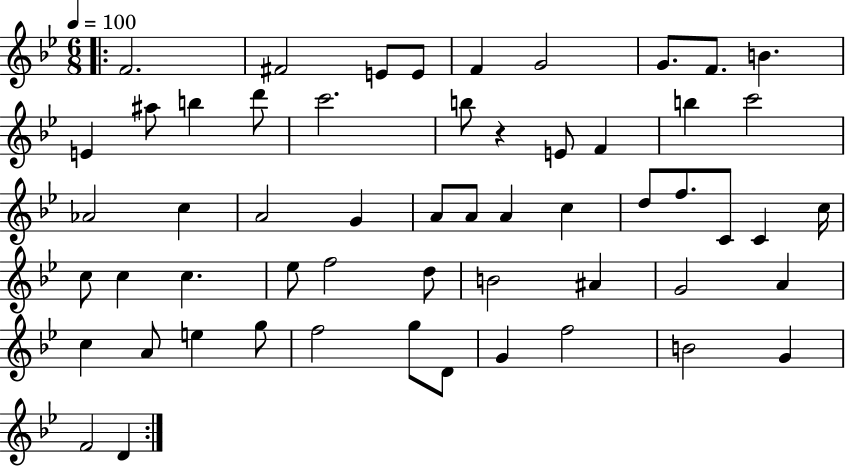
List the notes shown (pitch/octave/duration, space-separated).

F4/h. F#4/h E4/e E4/e F4/q G4/h G4/e. F4/e. B4/q. E4/q A#5/e B5/q D6/e C6/h. B5/e R/q E4/e F4/q B5/q C6/h Ab4/h C5/q A4/h G4/q A4/e A4/e A4/q C5/q D5/e F5/e. C4/e C4/q C5/s C5/e C5/q C5/q. Eb5/e F5/h D5/e B4/h A#4/q G4/h A4/q C5/q A4/e E5/q G5/e F5/h G5/e D4/e G4/q F5/h B4/h G4/q F4/h D4/q